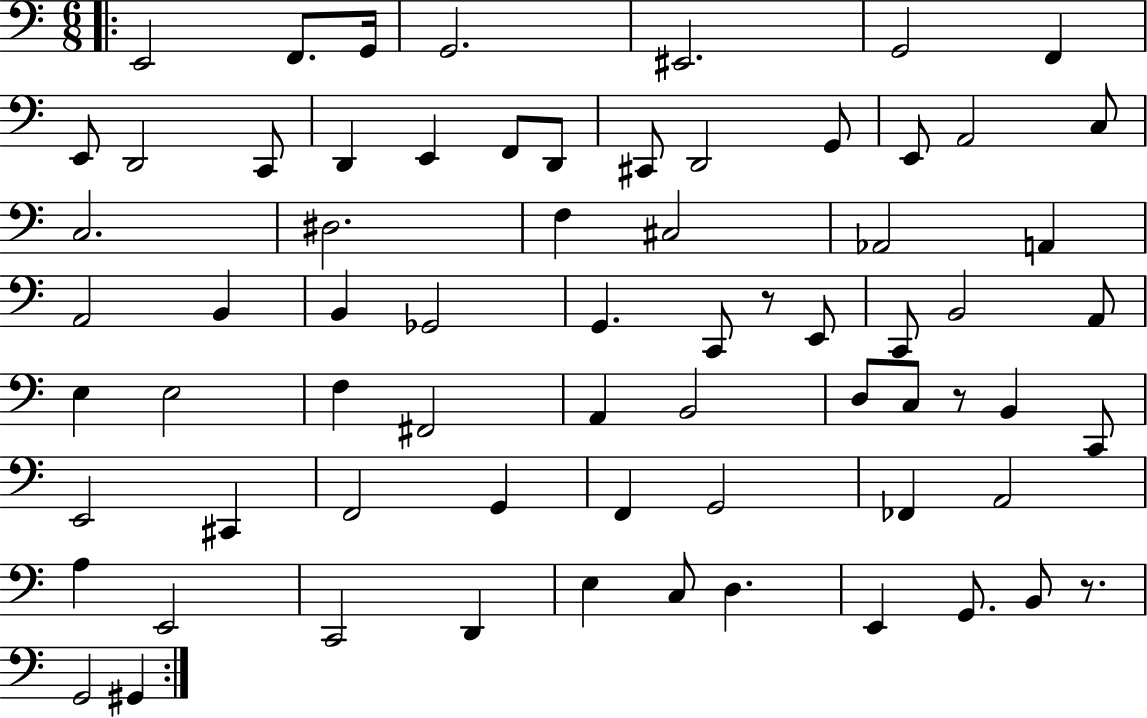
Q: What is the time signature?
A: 6/8